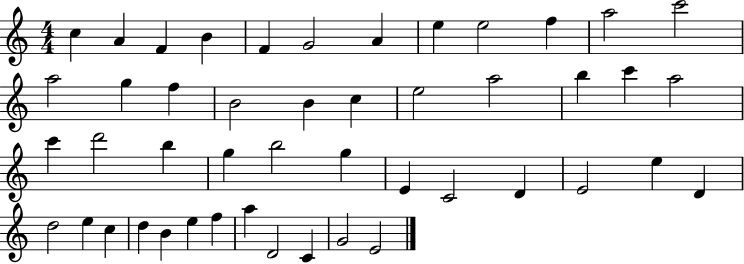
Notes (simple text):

C5/q A4/q F4/q B4/q F4/q G4/h A4/q E5/q E5/h F5/q A5/h C6/h A5/h G5/q F5/q B4/h B4/q C5/q E5/h A5/h B5/q C6/q A5/h C6/q D6/h B5/q G5/q B5/h G5/q E4/q C4/h D4/q E4/h E5/q D4/q D5/h E5/q C5/q D5/q B4/q E5/q F5/q A5/q D4/h C4/q G4/h E4/h